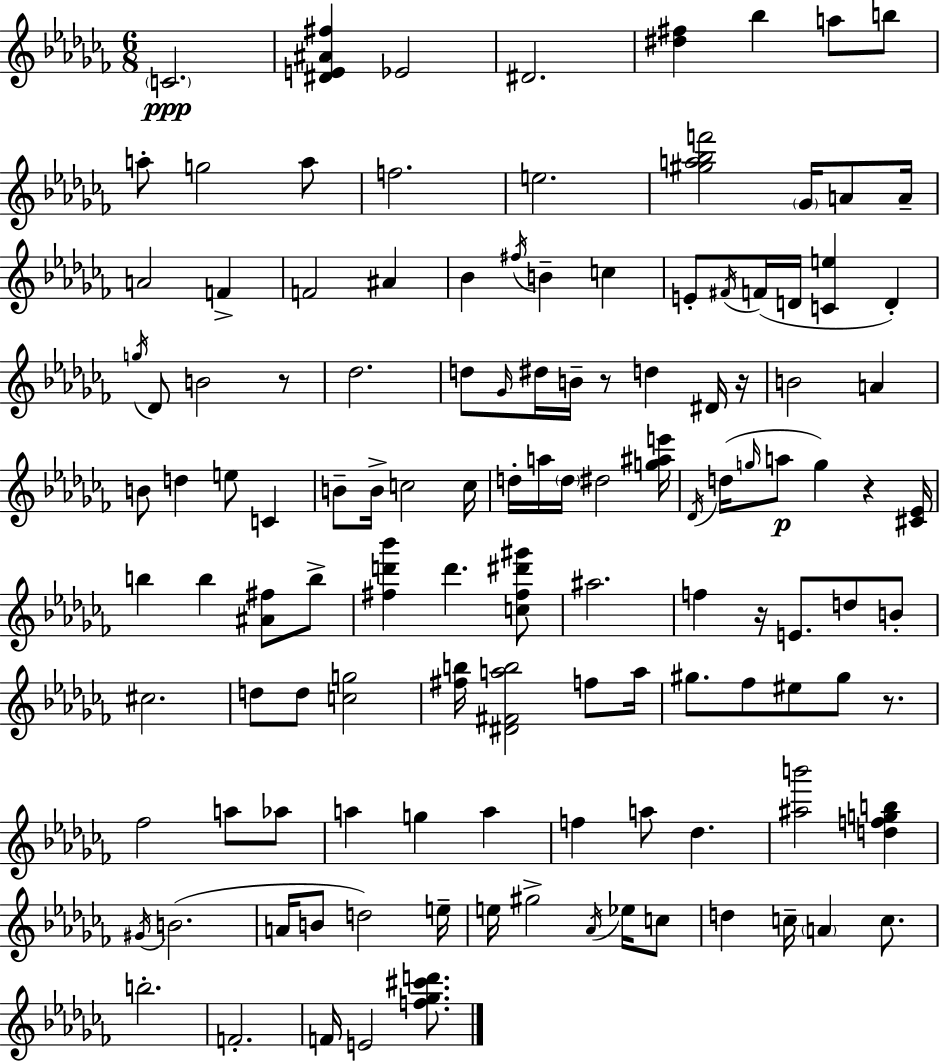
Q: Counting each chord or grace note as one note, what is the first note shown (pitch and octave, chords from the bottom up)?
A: C4